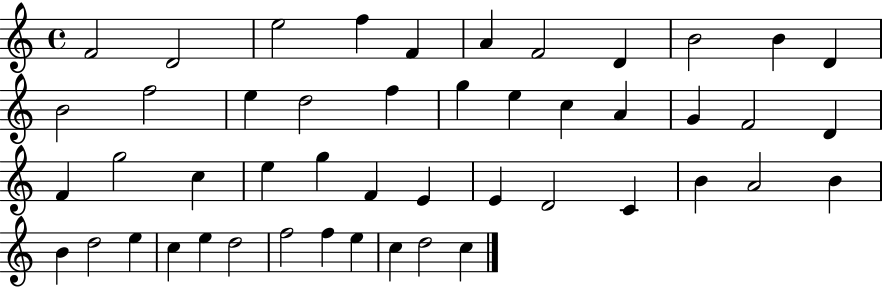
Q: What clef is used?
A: treble